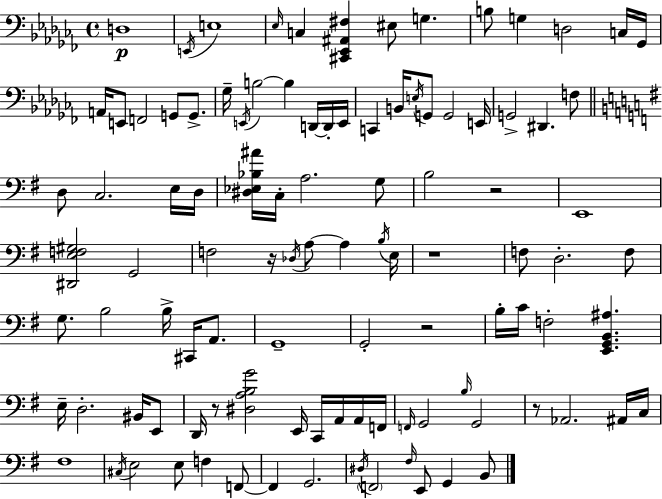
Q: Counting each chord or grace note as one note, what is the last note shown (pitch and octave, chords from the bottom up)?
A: B2